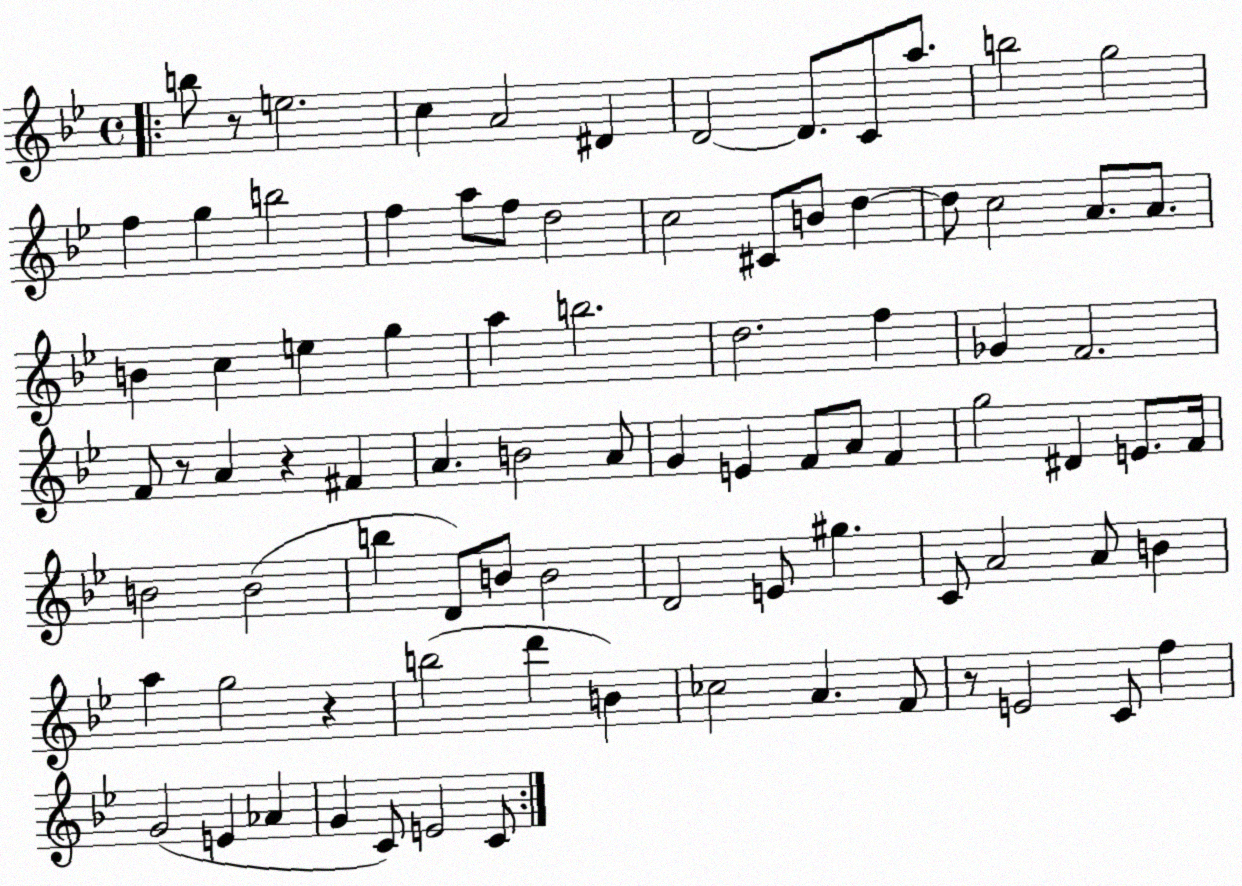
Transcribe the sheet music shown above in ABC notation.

X:1
T:
M:C
L:1/8
K:Bb
|: =b z =e6 | c2 A4 ^D2 | D4- D3/2 C a3/2 | =b4 g4 |
f2 g2 =b4 | f2 a f d4 | c4 ^C =B d2- | d c4 A3/2 A3/2 |
=B2 c2 =e2 g2 | a2 =b6 | d6 f2 | _G2 F6 |
F z A2 z2 ^F2 | A3 =B4 A | G2 =E2 F A F2 | g4 ^D2 =E3/2 F/2 |
=B4 (=B4 | =b2 D) =B =B4 | D4 =E ^g3 | C A4 A =B2 |
a2 g4 z2 | (=b4 d'2 =B2) | _c4 A3 F | z =E4 C f2 |
(G4 =E2 _A2 | G2 C) =E4 C :|